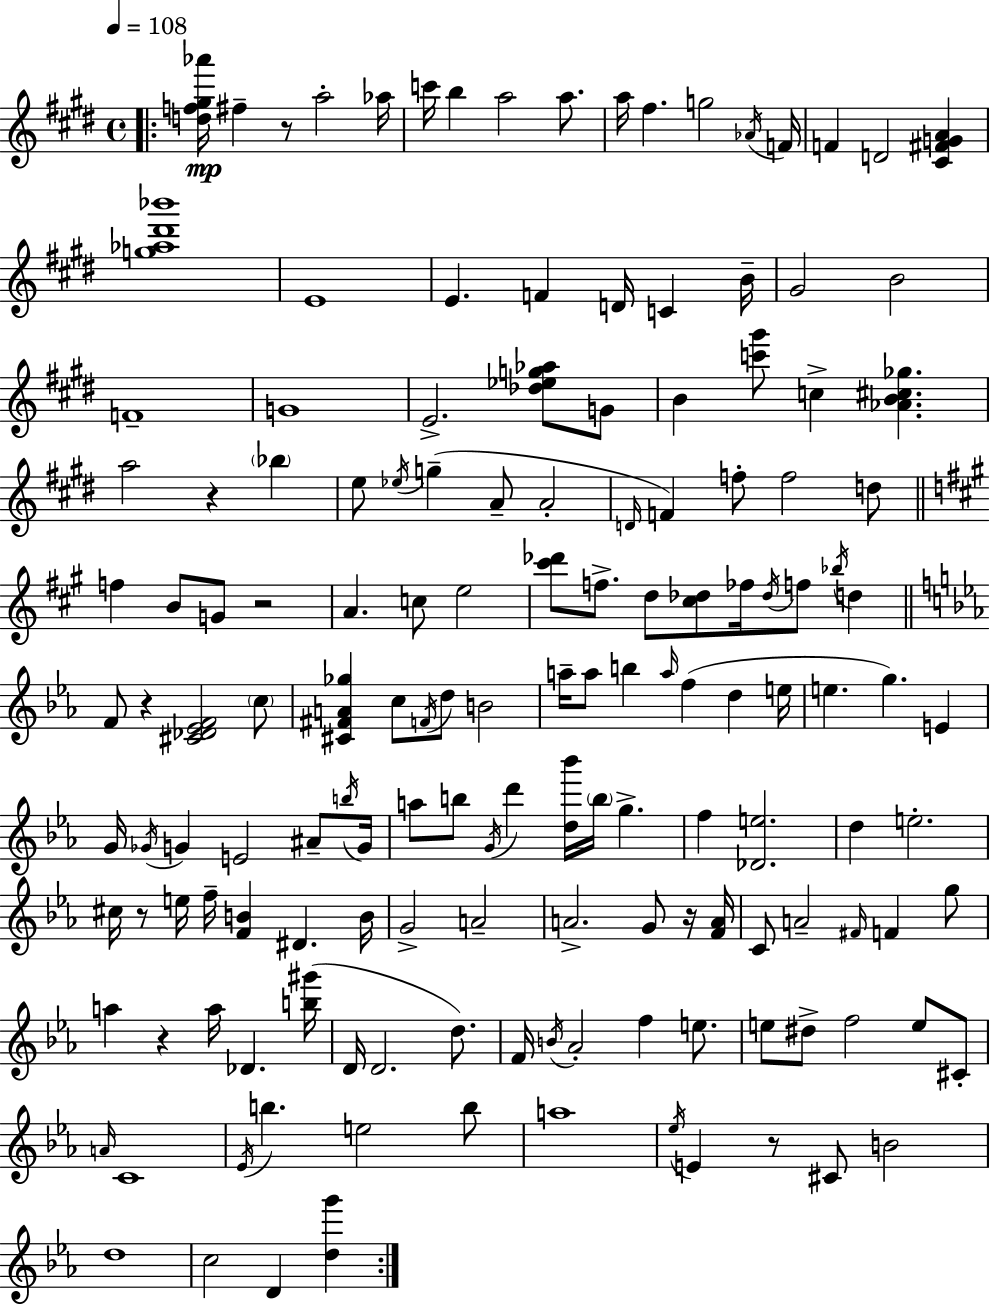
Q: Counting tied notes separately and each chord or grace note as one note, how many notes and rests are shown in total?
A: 153